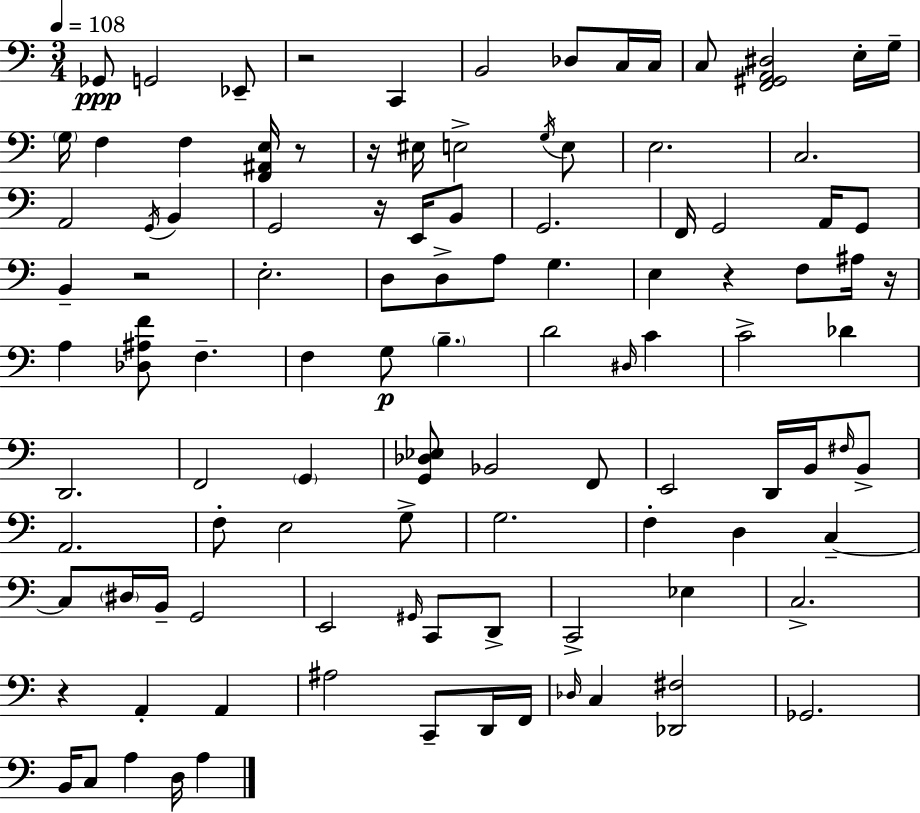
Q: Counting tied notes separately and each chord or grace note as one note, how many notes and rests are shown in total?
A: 106